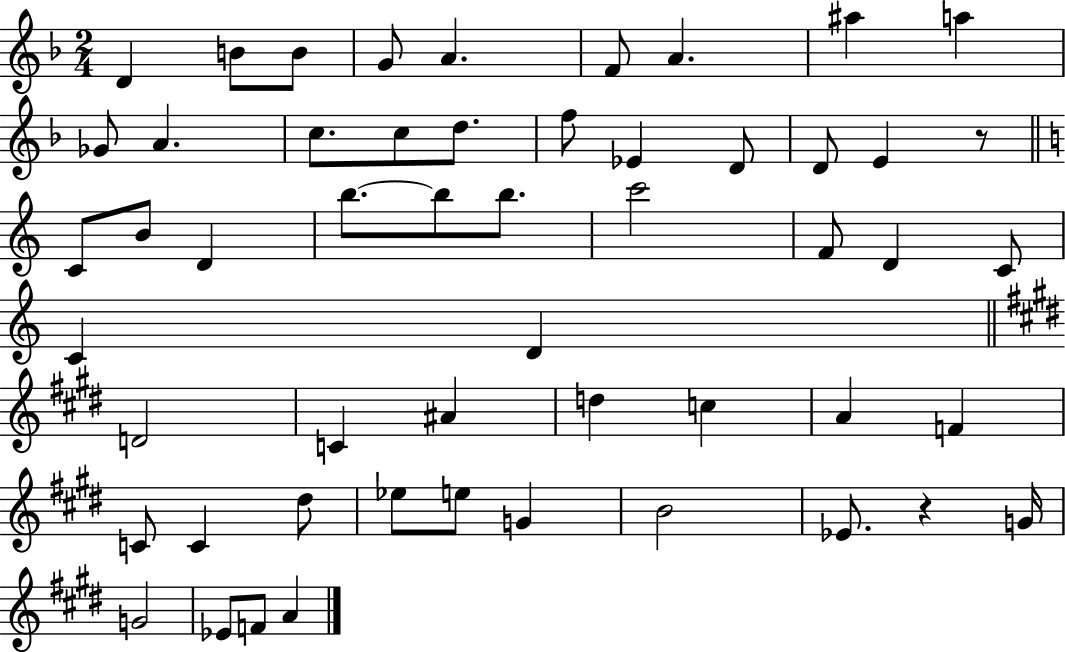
X:1
T:
M:2/4
L:1/8
K:F
D2 =B =B | G A3 | F A3 | ^a2 =a2 |
_G A3 | c3/2 c d3/2 | f _E2 D | D E2 z ||
K:C
C B D2 | b3/2- b b3/2 | c'4 | F D2 C |
C2 D2 ||
K:E
=D4 | =C2 ^A2 | =d2 =c2 | A2 =F2 |
=C =C2 d | _e =e =G2 | B4 | _E3/2 z2 =G/2 |
=G4 | _E =F A2 |]